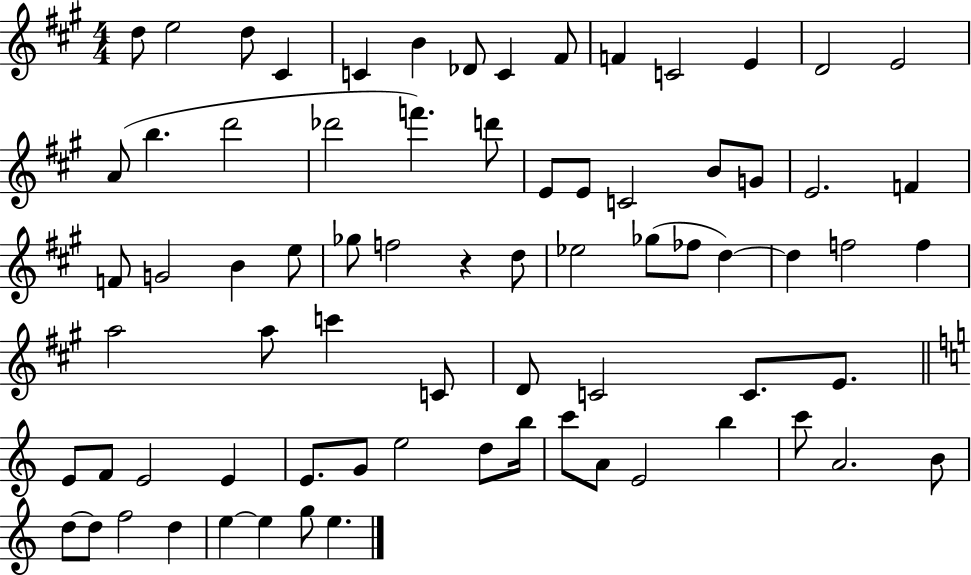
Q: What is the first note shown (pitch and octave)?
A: D5